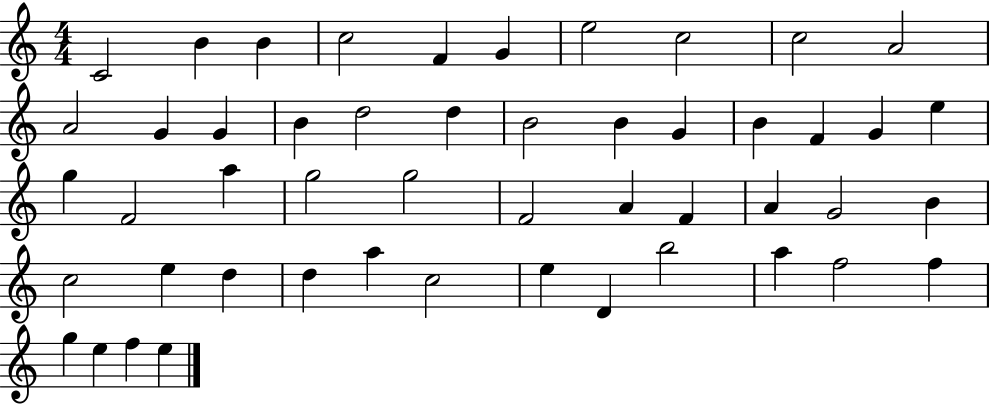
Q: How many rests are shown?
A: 0